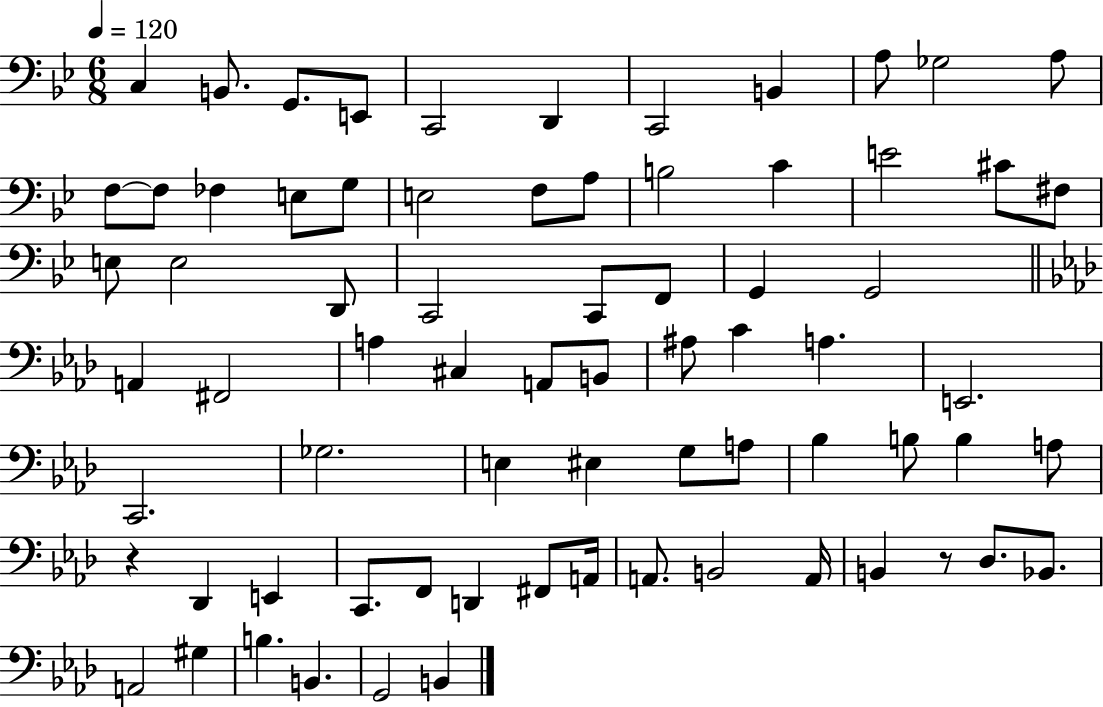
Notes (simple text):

C3/q B2/e. G2/e. E2/e C2/h D2/q C2/h B2/q A3/e Gb3/h A3/e F3/e F3/e Fb3/q E3/e G3/e E3/h F3/e A3/e B3/h C4/q E4/h C#4/e F#3/e E3/e E3/h D2/e C2/h C2/e F2/e G2/q G2/h A2/q F#2/h A3/q C#3/q A2/e B2/e A#3/e C4/q A3/q. E2/h. C2/h. Gb3/h. E3/q E#3/q G3/e A3/e Bb3/q B3/e B3/q A3/e R/q Db2/q E2/q C2/e. F2/e D2/q F#2/e A2/s A2/e. B2/h A2/s B2/q R/e Db3/e. Bb2/e. A2/h G#3/q B3/q. B2/q. G2/h B2/q